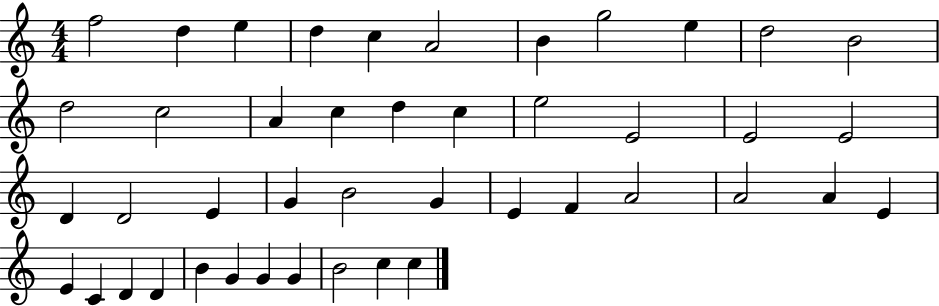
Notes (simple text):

F5/h D5/q E5/q D5/q C5/q A4/h B4/q G5/h E5/q D5/h B4/h D5/h C5/h A4/q C5/q D5/q C5/q E5/h E4/h E4/h E4/h D4/q D4/h E4/q G4/q B4/h G4/q E4/q F4/q A4/h A4/h A4/q E4/q E4/q C4/q D4/q D4/q B4/q G4/q G4/q G4/q B4/h C5/q C5/q